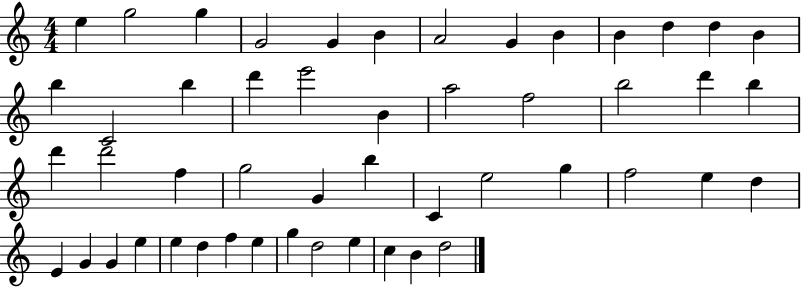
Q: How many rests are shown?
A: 0